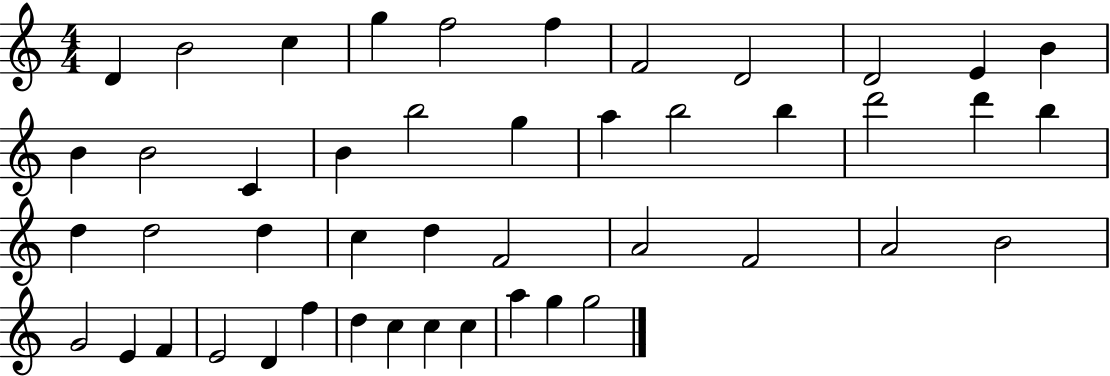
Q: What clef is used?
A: treble